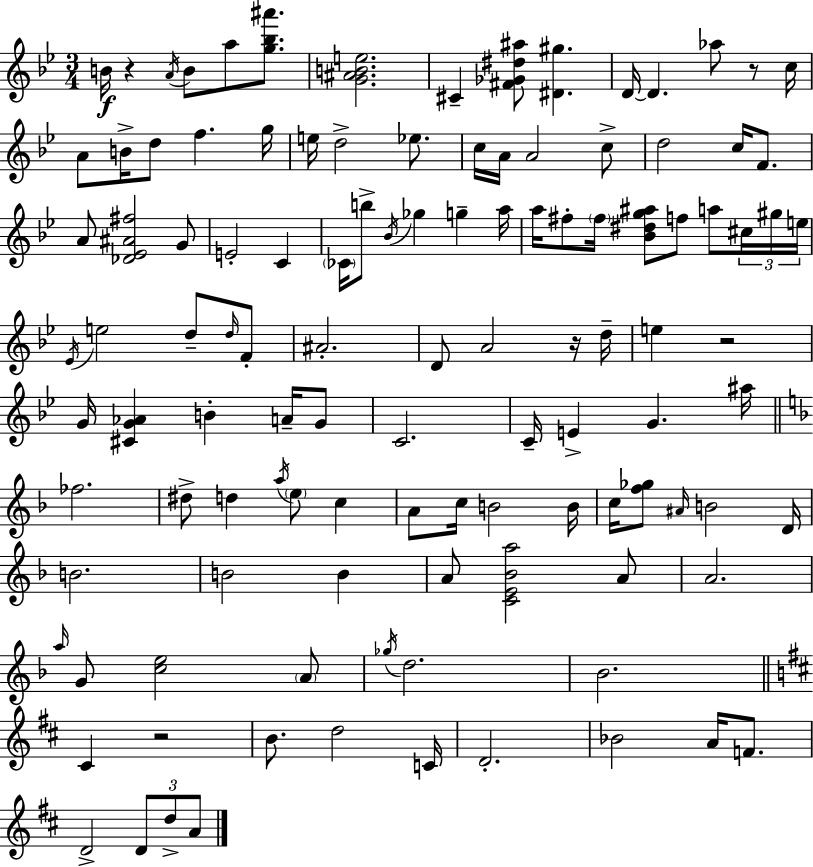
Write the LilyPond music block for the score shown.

{
  \clef treble
  \numericTimeSignature
  \time 3/4
  \key g \minor
  b'16\f r4 \acciaccatura { a'16 } b'8 a''8 <g'' bes'' ais'''>8. | <g' ais' b' e''>2. | cis'4-- <fis' ges' dis'' ais''>8 <dis' gis''>4. | d'16~ d'4. aes''8 r8 c''16 | \break a'8 b'16-> d''8 f''4. g''16 | e''16 d''2-> ees''8. | c''16 a'16 a'2 c''8-> | d''2 c''16 f'8. | \break a'8 <des' ees' ais' fis''>2 g'8 | e'2-. c'4 | \parenthesize ces'16 b''8-> \acciaccatura { bes'16 } ges''4 g''4-- a''16 | a''16 fis''8-. \parenthesize fis''16 <bes' dis'' g'' ais''>8 f''8 a''8 \tuplet 3/2 { cis''16 gis''16 e''16 } | \break \acciaccatura { ees'16 } e''2 d''8-- \grace { d''16 } f'8-. | ais'2.-. | d'8 a'2 r16 d''16-- | e''4 r2 | \break g'16 <cis' g' aes'>4 b'4-. a'16-- g'8 | c'2. | c'16-- e'4-> g'4. ais''16 | \bar "||" \break \key f \major fes''2. | dis''8-> d''4 \acciaccatura { a''16 } \parenthesize e''8 c''4 | a'8 c''16 b'2 b'16 | c''16 <f'' ges''>8 \grace { ais'16 } b'2 d'16 | \break b'2. | b'2 b'4 | a'8 <c' e' bes' a''>2 a'8 | a'2. | \break \grace { a''16 } g'8 <c'' e''>2 \parenthesize a'8 | \acciaccatura { ges''16 } d''2. | bes'2. | \bar "||" \break \key d \major cis'4 r2 | b'8. d''2 c'16 | d'2.-. | bes'2 a'16 f'8. | \break d'2-> \tuplet 3/2 { d'8 d''8-> a'8 } | \bar "|."
}